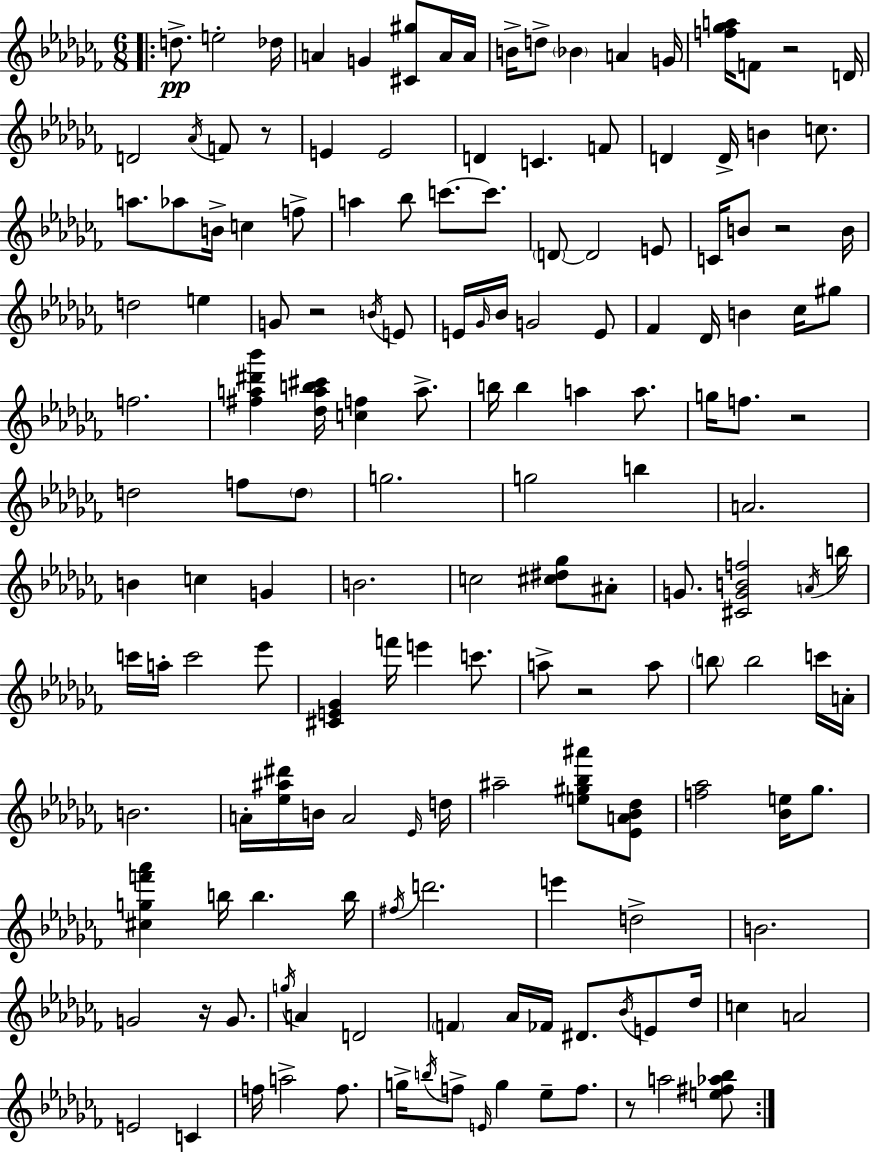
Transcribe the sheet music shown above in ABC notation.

X:1
T:
M:6/8
L:1/8
K:Abm
|: !pp!!accent!=d3/2 .=e4 _d/2 | =A2 =G2 [^C^g] =A/2 =A/2 | !accent!=B/2 !accent!=d _B2 =A2 =G/2 | [=fg=a]/2 =F z4 =D/2 |
=D4 {/A/2} =F z | =E2 =E4 | =D2 =C3 =F | =D2 !accent!=D/2 =B2 =c3/2 |
=a3/2 _a !accent!=B/2 =c2 !accent!=f | =a2 b =c'3/2- =c'3/2 | =D- =D4 =E | =C/2 =B z4 =B/2 |
=d4 =e2 | =G z4 {/=B/2} =E | =E/2 {G/2} B/2 =G4 =E | F2 D/2 =B2 c/2 ^g |
=f6 | [^f=a^d'b']2 [_d=a=b^c']/2 [=c=f]2 !accent!=a3/2 | =b/2 =b2 =a2 =a3/2 | =g/2 =f3/2 z4 |
=d4 =f =d | =g6 | =g4 =b2 | =A6 |
=B2 =c2 =G2 | =B6 | =c4 [^c^dg] .^A | =G3/2 [^C=G=B=f]4 {/=A/2} =b/2 |
=c'/2 .=a/2 =c'4 e' | [^C=EG]2 =f'/2 =e'2 =c'3/2 | !accent!=a z4 =a | =b =b4 =c'/2 .=A/2 |
=B6 | .=A/2 [e^a^d']/2 =B/2 =A4 {E/2} =d/2 | !tenuto!^a4 [=e^gb^a'] [_E=ABd] | [=fa]4 [B=e]/2 g3/2 |
[^c=g=f'a']2 =b/2 =b3 =b/2 | {/^f/2} =d'6 | =e'2 !accent!=d4 | =B6 |
=G4 z/2 =G3/2 | {/=g/2} =A2 =D4 | =F2 A/2 _F/2 ^D3/2 {/B/2} =E _d/2 | =c2 =A4 |
=E4 =C2 | =f/2 !accent!=a4 =f3/2 | !accent!=g/2 {/=b/2} !accent!=f {=E/2} =g2 !tenuto!_e =f3/2 | z =a4 [=e^f_ab] :|